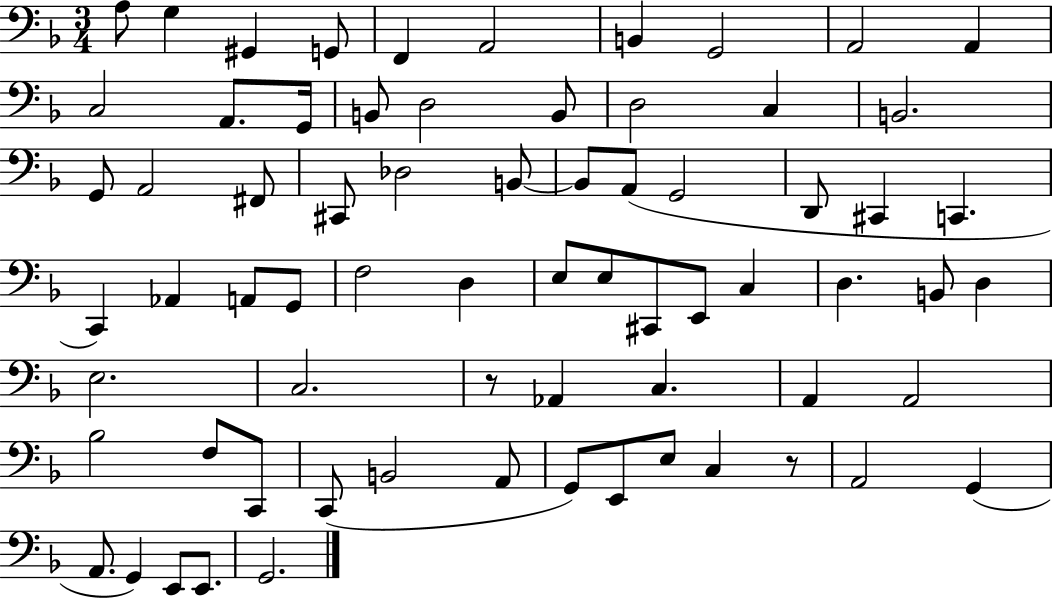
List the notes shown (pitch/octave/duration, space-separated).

A3/e G3/q G#2/q G2/e F2/q A2/h B2/q G2/h A2/h A2/q C3/h A2/e. G2/s B2/e D3/h B2/e D3/h C3/q B2/h. G2/e A2/h F#2/e C#2/e Db3/h B2/e B2/e A2/e G2/h D2/e C#2/q C2/q. C2/q Ab2/q A2/e G2/e F3/h D3/q E3/e E3/e C#2/e E2/e C3/q D3/q. B2/e D3/q E3/h. C3/h. R/e Ab2/q C3/q. A2/q A2/h Bb3/h F3/e C2/e C2/e B2/h A2/e G2/e E2/e E3/e C3/q R/e A2/h G2/q A2/e. G2/q E2/e E2/e. G2/h.